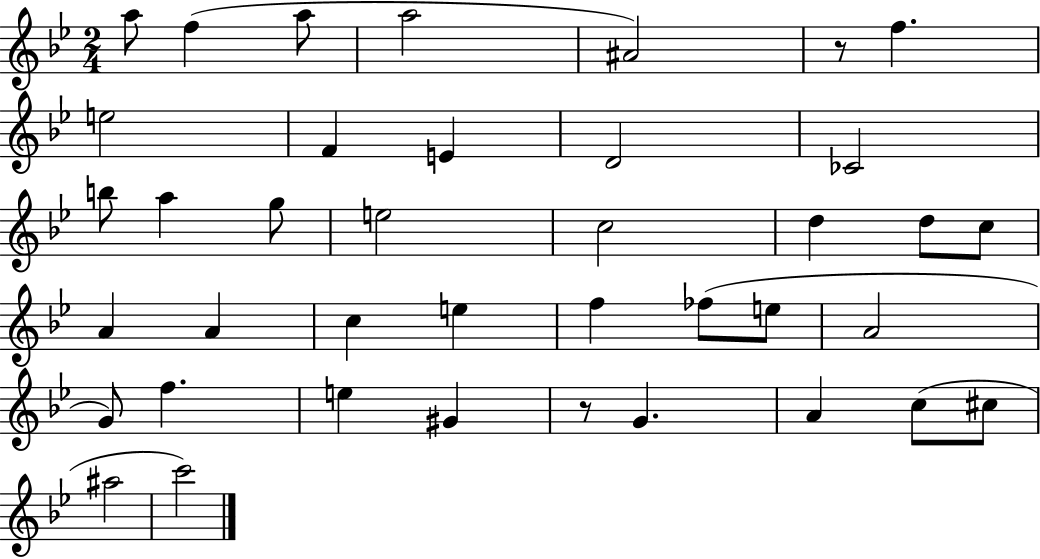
X:1
T:
M:2/4
L:1/8
K:Bb
a (f2 a | a4 | ^A4) | z f3 |
=e4 | F2 =E2 | D4 | _C4 |
=b a2 g | =e4 | c4 | d2 d c |
A2 A2 | c2 =e2 | f2 (_f =e | A4 |
G) f3 | =e2 ^G2 | z G3 | A2 (c ^c |
^a4 | c'4) |]